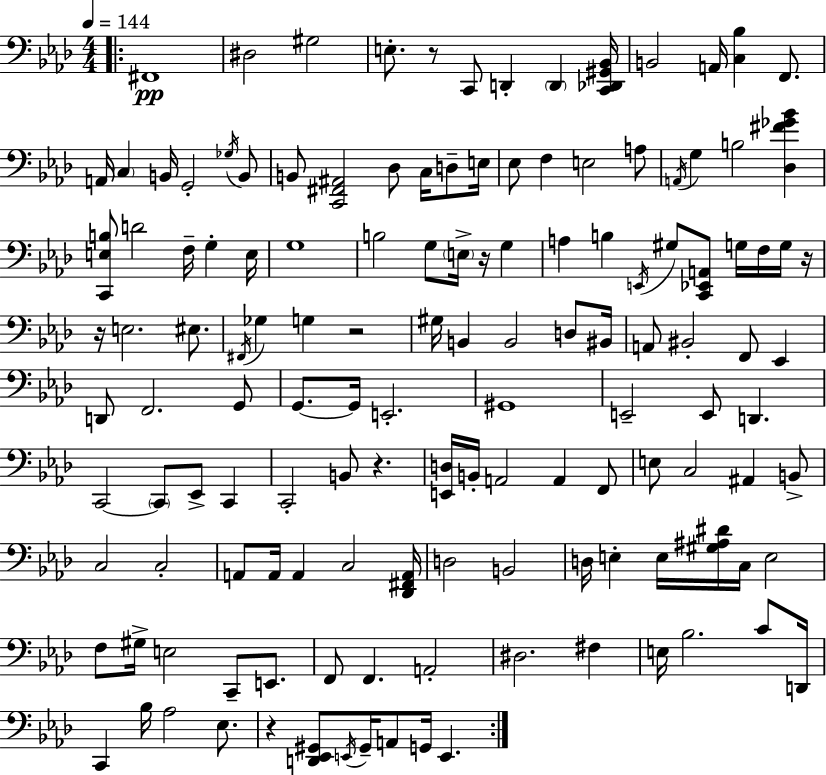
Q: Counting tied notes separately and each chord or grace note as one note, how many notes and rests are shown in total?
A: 135